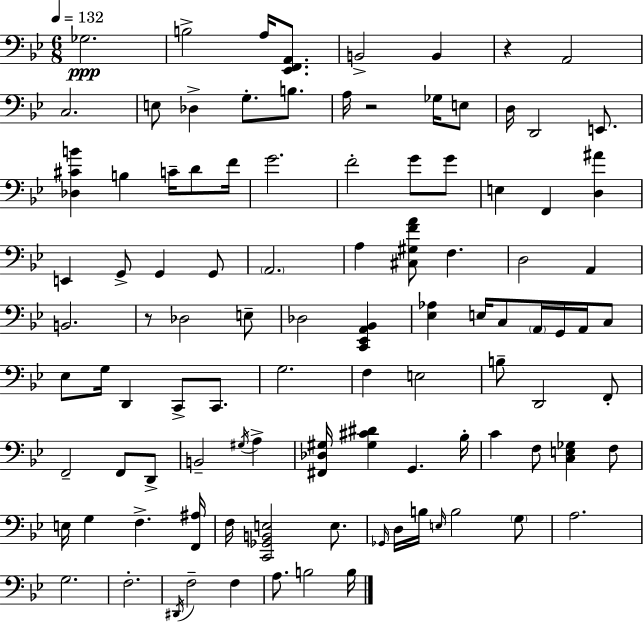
X:1
T:
M:6/8
L:1/8
Q:1/4=132
K:Gm clef=bass
!ppp!_G,6 | !accent!=B,4 A,/2 [E,,F,,A,,]3/2 | !accent!=B,,4 =B,,2 | z2 A,,4 |
C,6 | =E, !accent!_D,2 .G,3/2 =B,3/2 | A,/2 z4 _G,/2 =E, | D,/2 D,,4 =E,,3/2 |
[_D,^C=B]2 =B,2 !tenuto!=C/2 =D F/2 | G6 | .F4 G G | =E,2 F,,2 [D,^A]2 |
=E,,2 !accent!G,, G,,2 G,, | A,,6 | A,2 [^C,^G,FA] F,3 | D,4 A,,2 |
=B,,6 | z _D,4 !tenuto!=E, | _D,4 [C,,E,,A,,B,,]2 | [E,_A,]2 =E,/2 C, =A,,/2 G,,/2 =A,,/2 C, |
E, G,/2 D,,2 !accent!C,, C,,3/2 | G,6 | F,2 =E,4 | !tenuto!=B, D,,4 .F,, |
!tenuto!F,,4 F,, !accent!D,, | !tenuto!=B,,4 {/^G,/2} !accent!A,2 | [^F,,_D,^G,]/2 [^G,^C^D]2 =G,,3 .B,/2 | C2 F, [C,=E,_G,]2 F, |
=E,/2 G,2 !accent!F,3 [F,,^A,]/2 | F,/2 [C,,_G,,=B,,=E,]4 =E,3/2 | {_G,,/2} D,/2 =B,/2 {=E,/2} =B,4 =G, | A,6 |
G,6 | .F,6 | {/^D,,/2} !tenuto!F,4 F,2 | A,3/2 =B,4 =B,/2 |]